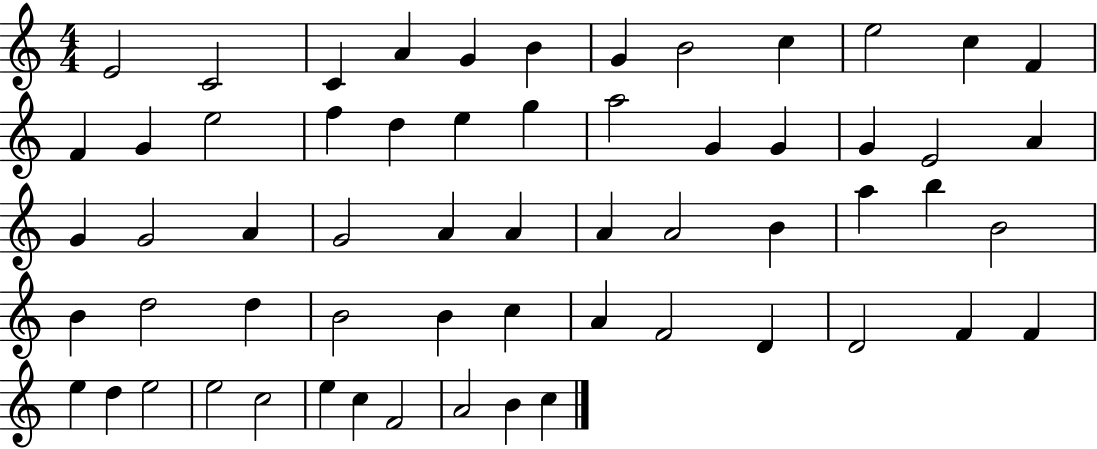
X:1
T:
M:4/4
L:1/8
K:C
E4 C4 | C2 A2 G2 B2 | G2 B4 c2 | e4 c2 F2 |
F2 G2 e4 | f2 d2 e2 g2 | a4 G2 G2 | G2 E4 A2 |
G2 G4 A2 | G4 A2 A2 | A2 A4 B2 | a2 b2 B4 |
B2 d4 d2 | B4 B2 c2 | A2 F4 D2 | D4 F2 F2 |
e2 d2 e4 | e4 c4 | e2 c2 F4 | A4 B2 c2 |]